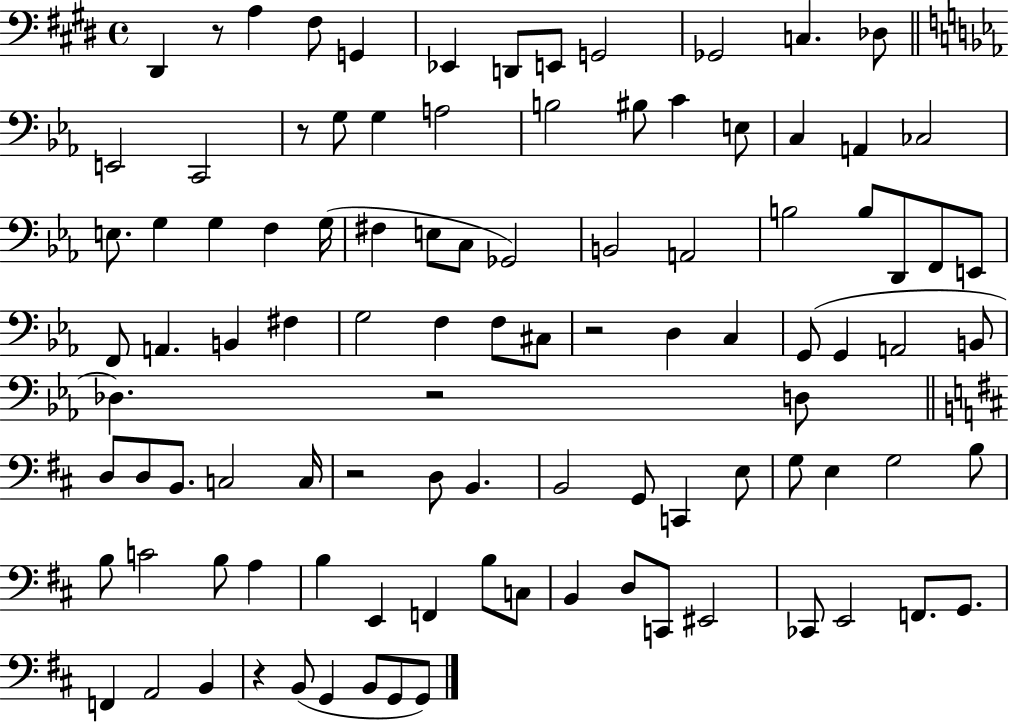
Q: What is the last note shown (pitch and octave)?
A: G2